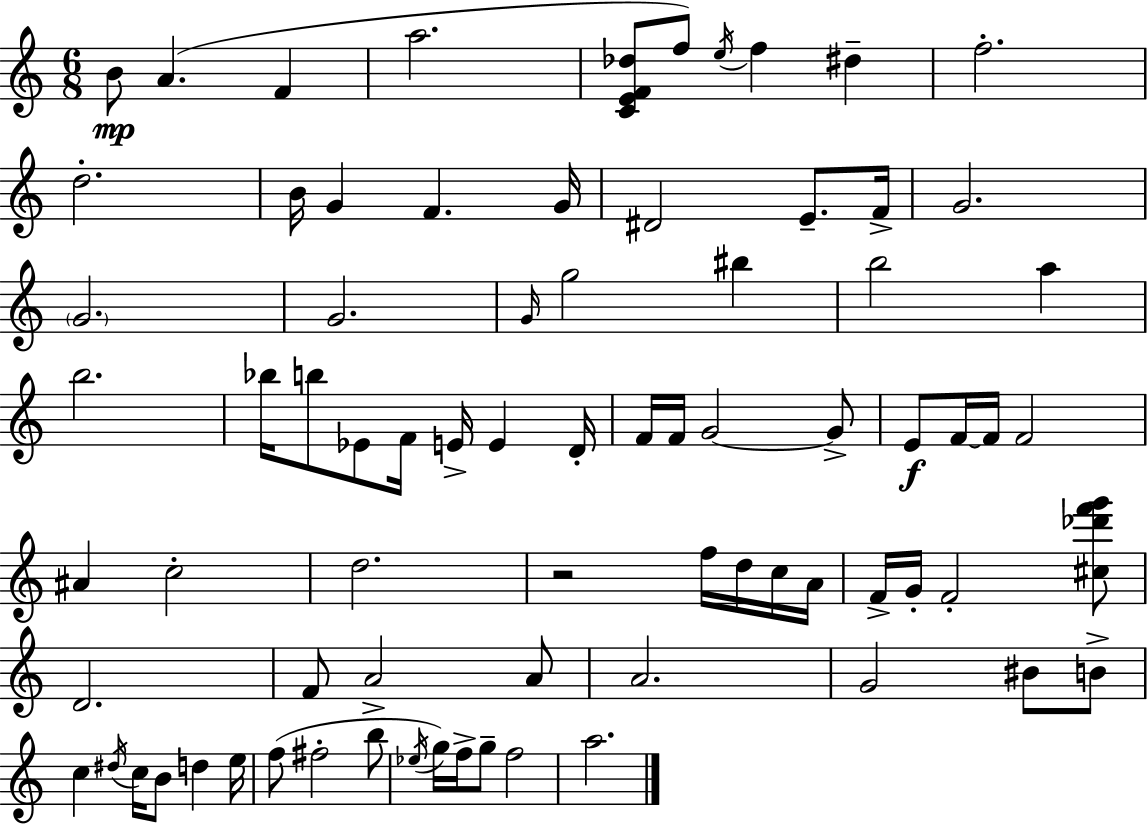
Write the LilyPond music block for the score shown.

{
  \clef treble
  \numericTimeSignature
  \time 6/8
  \key a \minor
  b'8\mp a'4.( f'4 | a''2. | <c' e' f' des''>8 f''8) \acciaccatura { e''16 } f''4 dis''4-- | f''2.-. | \break d''2.-. | b'16 g'4 f'4. g'16 | dis'2 e'8.-- f'16-> | g'2. | \break \parenthesize g'2. | g'2. | \grace { g'16 } g''2 bis''4 | b''2 a''4 | \break b''2. | bes''16 b''8 ees'8 f'16 e'16-> e'4 d'16-. | f'16 f'16 g'2~ g'8-> | e'8\f f'16~ f'16 f'2 | \break ais'4 c''2-. | d''2. | r2 f''16 d''16 c''16 a'16 | f'16-> g'16-. f'2-. <cis'' des''' f''' g'''>8 | \break d'2. | f'8 a'2-> a'8 | a'2. | g'2 bis'8 b'8-> | \break c''4 \acciaccatura { dis''16 } c''16 b'8 d''4 e''16 | f''8( fis''2-. b''8 | \acciaccatura { ees''16 } g''16) f''16-> g''8-- f''2 | a''2. | \break \bar "|."
}